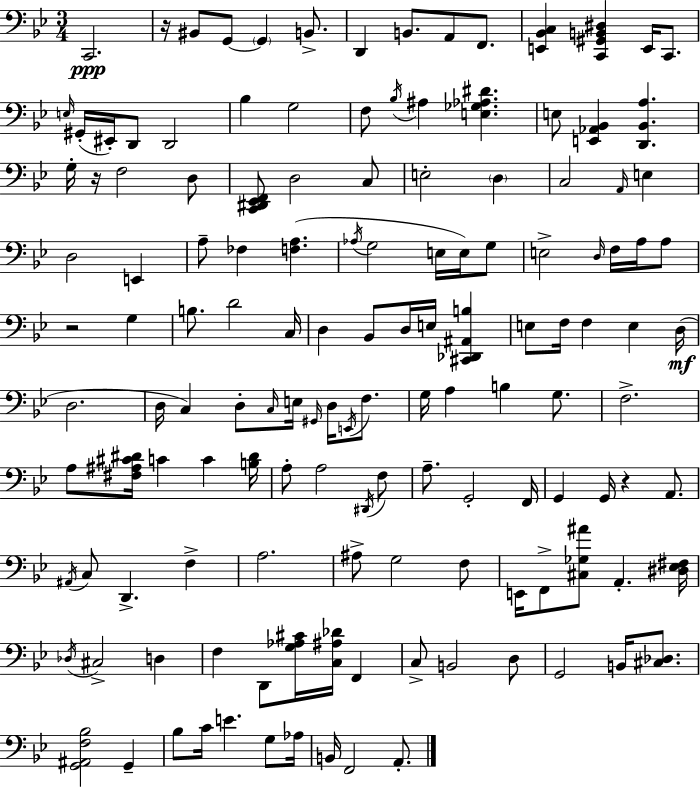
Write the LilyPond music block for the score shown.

{
  \clef bass
  \numericTimeSignature
  \time 3/4
  \key bes \major
  c,2.\ppp | r16 bis,8 g,8~ \parenthesize g,4 b,8.-> | d,4 b,8. a,8 f,8. | <e, bes, c>4 <c, gis, b, dis>4 e,16 c,8. | \break \grace { e16 }( gis,16-. eis,16-.) d,8 d,2 | bes4 g2 | f8 \acciaccatura { bes16 } ais4 <e ges aes dis'>4. | e8 <e, aes, bes,>4 <d, bes, a>4. | \break g16-. r16 f2 d8 | <c, dis, ees, f,>8 d2 c8 | e2-. \parenthesize d4 | c2 \grace { a,16 } e4 | \break d2 e,4 | a8-- fes4 <f a>4.( | \acciaccatura { aes16 } g2 e16 e16) g8 | e2-> \grace { d16 } f16 a16 a8 | \break r2 g4 | b8. d'2 c16 | d4 bes,8 d16 e16 <cis, des, ais, b>4 | e8 f16 f4 e4 d16(\mf | \break d2. | d16 c4) d8-. \grace { c16 } e16 \grace { gis,16 } d16 \acciaccatura { e,16 } f8. | g16 a4 b4 g8. | f2.-> | \break a8 <fis ais cis' dis'>16 c'4 c'4 <b dis'>16 | a8-. a2 \acciaccatura { dis,16 } f8 | a8.-- g,2-. f,16 | g,4 g,16 r4 a,8. | \break \acciaccatura { ais,16 } c8 d,4.-> f4-> | a2. | ais8-> g2 f8 | e,16 f,8-> <cis ges ais'>8 a,4.-. <dis ees fis>16 | \break \acciaccatura { des16 } cis2-> d4 | f4 d,8 <g aes cis'>16 <c ais des'>16 f,4 | c8-> b,2 d8 | g,2 b,16 <cis des>8. | \break <g, ais, f bes>2 g,4-- | bes8 c'16 e'4. g8 aes16 | b,16 f,2 a,8.-. | \bar "|."
}